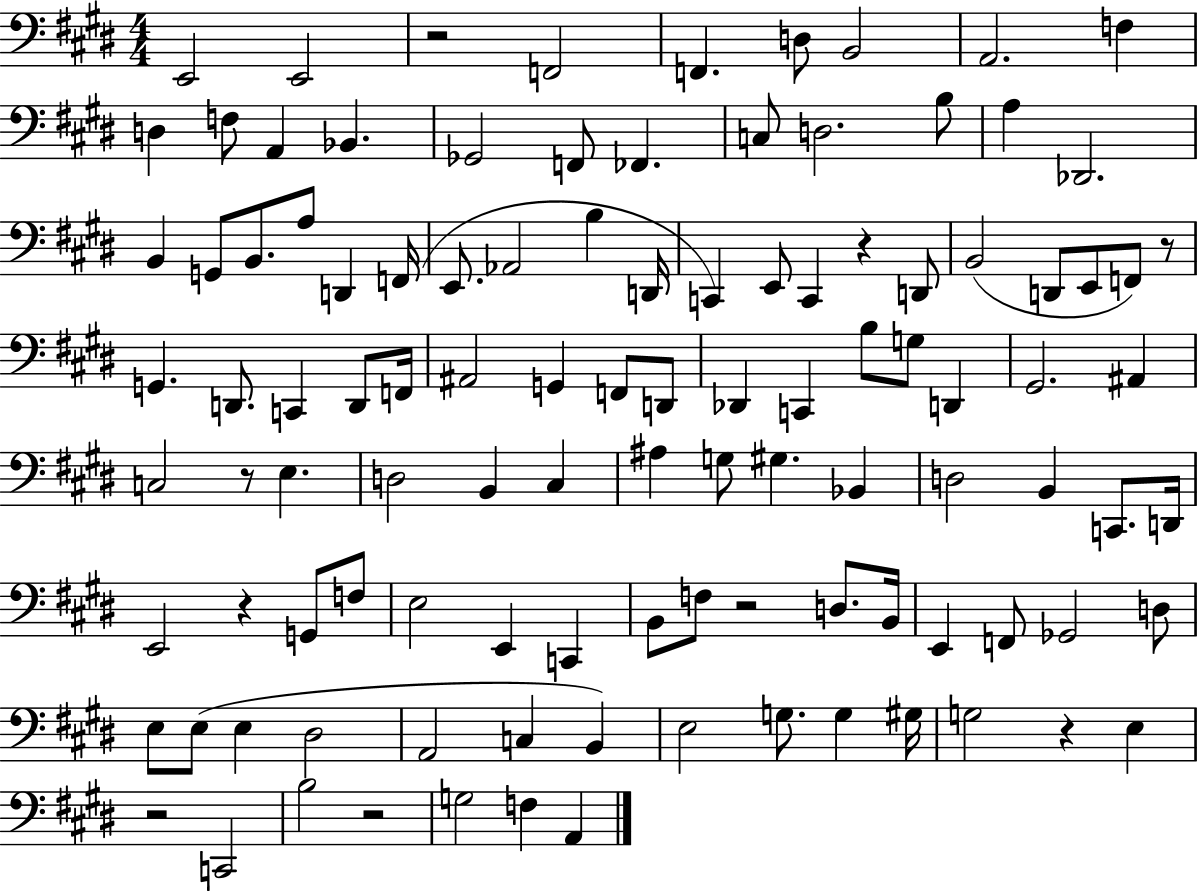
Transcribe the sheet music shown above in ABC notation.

X:1
T:
M:4/4
L:1/8
K:E clef=bass
E,,4 E,,4 | z4 =F,,4 | =F,,3 =D, B,,4 | A,,6 =F,2 |
=D,2 =F, A,,2 _B,,3 | _G,,4 =F,, _F,,3 | =C, =D,6 B, | A,2 _D,,6 |
B,,2 =G,, B,,3/2 A, =D,,2 (=F,,/2 | E,,3/2 _A,,4 B,2 =D,,/2 | =C,,2) E,, =C,,2 z2 =D,, | (B,,4 =D,, E,, =F,,) z |
=G,,3 =D,,3/2 =C,,2 =D,, =F,,/2 | ^A,,4 =G,,2 =F,, =D,, | _D,,2 =C,,2 B, =G, =D,,2 | G,,6 ^A,,2 |
=C,4 z E,3 | =D,4 B,,2 C,2 | ^A,2 =G, ^G,3 _B,,2 | =D,4 B,,2 =C,,3/2 =D,,/2 |
E,,4 z2 =G,, =F, | E,4 E,,2 =C,,2 | B,, =F, z4 =D,3/2 B,,/2 | E,,2 =F,, _G,,4 =D, |
E, (E, E,2 D,4 | A,,4 =C,2 B,,2) | E,4 =G,3/2 =G,2 ^G,/2 | =G,4 z2 E,2 |
z4 =C,,4 | B,4 z4 | =G,4 =F,2 A,,2 |]